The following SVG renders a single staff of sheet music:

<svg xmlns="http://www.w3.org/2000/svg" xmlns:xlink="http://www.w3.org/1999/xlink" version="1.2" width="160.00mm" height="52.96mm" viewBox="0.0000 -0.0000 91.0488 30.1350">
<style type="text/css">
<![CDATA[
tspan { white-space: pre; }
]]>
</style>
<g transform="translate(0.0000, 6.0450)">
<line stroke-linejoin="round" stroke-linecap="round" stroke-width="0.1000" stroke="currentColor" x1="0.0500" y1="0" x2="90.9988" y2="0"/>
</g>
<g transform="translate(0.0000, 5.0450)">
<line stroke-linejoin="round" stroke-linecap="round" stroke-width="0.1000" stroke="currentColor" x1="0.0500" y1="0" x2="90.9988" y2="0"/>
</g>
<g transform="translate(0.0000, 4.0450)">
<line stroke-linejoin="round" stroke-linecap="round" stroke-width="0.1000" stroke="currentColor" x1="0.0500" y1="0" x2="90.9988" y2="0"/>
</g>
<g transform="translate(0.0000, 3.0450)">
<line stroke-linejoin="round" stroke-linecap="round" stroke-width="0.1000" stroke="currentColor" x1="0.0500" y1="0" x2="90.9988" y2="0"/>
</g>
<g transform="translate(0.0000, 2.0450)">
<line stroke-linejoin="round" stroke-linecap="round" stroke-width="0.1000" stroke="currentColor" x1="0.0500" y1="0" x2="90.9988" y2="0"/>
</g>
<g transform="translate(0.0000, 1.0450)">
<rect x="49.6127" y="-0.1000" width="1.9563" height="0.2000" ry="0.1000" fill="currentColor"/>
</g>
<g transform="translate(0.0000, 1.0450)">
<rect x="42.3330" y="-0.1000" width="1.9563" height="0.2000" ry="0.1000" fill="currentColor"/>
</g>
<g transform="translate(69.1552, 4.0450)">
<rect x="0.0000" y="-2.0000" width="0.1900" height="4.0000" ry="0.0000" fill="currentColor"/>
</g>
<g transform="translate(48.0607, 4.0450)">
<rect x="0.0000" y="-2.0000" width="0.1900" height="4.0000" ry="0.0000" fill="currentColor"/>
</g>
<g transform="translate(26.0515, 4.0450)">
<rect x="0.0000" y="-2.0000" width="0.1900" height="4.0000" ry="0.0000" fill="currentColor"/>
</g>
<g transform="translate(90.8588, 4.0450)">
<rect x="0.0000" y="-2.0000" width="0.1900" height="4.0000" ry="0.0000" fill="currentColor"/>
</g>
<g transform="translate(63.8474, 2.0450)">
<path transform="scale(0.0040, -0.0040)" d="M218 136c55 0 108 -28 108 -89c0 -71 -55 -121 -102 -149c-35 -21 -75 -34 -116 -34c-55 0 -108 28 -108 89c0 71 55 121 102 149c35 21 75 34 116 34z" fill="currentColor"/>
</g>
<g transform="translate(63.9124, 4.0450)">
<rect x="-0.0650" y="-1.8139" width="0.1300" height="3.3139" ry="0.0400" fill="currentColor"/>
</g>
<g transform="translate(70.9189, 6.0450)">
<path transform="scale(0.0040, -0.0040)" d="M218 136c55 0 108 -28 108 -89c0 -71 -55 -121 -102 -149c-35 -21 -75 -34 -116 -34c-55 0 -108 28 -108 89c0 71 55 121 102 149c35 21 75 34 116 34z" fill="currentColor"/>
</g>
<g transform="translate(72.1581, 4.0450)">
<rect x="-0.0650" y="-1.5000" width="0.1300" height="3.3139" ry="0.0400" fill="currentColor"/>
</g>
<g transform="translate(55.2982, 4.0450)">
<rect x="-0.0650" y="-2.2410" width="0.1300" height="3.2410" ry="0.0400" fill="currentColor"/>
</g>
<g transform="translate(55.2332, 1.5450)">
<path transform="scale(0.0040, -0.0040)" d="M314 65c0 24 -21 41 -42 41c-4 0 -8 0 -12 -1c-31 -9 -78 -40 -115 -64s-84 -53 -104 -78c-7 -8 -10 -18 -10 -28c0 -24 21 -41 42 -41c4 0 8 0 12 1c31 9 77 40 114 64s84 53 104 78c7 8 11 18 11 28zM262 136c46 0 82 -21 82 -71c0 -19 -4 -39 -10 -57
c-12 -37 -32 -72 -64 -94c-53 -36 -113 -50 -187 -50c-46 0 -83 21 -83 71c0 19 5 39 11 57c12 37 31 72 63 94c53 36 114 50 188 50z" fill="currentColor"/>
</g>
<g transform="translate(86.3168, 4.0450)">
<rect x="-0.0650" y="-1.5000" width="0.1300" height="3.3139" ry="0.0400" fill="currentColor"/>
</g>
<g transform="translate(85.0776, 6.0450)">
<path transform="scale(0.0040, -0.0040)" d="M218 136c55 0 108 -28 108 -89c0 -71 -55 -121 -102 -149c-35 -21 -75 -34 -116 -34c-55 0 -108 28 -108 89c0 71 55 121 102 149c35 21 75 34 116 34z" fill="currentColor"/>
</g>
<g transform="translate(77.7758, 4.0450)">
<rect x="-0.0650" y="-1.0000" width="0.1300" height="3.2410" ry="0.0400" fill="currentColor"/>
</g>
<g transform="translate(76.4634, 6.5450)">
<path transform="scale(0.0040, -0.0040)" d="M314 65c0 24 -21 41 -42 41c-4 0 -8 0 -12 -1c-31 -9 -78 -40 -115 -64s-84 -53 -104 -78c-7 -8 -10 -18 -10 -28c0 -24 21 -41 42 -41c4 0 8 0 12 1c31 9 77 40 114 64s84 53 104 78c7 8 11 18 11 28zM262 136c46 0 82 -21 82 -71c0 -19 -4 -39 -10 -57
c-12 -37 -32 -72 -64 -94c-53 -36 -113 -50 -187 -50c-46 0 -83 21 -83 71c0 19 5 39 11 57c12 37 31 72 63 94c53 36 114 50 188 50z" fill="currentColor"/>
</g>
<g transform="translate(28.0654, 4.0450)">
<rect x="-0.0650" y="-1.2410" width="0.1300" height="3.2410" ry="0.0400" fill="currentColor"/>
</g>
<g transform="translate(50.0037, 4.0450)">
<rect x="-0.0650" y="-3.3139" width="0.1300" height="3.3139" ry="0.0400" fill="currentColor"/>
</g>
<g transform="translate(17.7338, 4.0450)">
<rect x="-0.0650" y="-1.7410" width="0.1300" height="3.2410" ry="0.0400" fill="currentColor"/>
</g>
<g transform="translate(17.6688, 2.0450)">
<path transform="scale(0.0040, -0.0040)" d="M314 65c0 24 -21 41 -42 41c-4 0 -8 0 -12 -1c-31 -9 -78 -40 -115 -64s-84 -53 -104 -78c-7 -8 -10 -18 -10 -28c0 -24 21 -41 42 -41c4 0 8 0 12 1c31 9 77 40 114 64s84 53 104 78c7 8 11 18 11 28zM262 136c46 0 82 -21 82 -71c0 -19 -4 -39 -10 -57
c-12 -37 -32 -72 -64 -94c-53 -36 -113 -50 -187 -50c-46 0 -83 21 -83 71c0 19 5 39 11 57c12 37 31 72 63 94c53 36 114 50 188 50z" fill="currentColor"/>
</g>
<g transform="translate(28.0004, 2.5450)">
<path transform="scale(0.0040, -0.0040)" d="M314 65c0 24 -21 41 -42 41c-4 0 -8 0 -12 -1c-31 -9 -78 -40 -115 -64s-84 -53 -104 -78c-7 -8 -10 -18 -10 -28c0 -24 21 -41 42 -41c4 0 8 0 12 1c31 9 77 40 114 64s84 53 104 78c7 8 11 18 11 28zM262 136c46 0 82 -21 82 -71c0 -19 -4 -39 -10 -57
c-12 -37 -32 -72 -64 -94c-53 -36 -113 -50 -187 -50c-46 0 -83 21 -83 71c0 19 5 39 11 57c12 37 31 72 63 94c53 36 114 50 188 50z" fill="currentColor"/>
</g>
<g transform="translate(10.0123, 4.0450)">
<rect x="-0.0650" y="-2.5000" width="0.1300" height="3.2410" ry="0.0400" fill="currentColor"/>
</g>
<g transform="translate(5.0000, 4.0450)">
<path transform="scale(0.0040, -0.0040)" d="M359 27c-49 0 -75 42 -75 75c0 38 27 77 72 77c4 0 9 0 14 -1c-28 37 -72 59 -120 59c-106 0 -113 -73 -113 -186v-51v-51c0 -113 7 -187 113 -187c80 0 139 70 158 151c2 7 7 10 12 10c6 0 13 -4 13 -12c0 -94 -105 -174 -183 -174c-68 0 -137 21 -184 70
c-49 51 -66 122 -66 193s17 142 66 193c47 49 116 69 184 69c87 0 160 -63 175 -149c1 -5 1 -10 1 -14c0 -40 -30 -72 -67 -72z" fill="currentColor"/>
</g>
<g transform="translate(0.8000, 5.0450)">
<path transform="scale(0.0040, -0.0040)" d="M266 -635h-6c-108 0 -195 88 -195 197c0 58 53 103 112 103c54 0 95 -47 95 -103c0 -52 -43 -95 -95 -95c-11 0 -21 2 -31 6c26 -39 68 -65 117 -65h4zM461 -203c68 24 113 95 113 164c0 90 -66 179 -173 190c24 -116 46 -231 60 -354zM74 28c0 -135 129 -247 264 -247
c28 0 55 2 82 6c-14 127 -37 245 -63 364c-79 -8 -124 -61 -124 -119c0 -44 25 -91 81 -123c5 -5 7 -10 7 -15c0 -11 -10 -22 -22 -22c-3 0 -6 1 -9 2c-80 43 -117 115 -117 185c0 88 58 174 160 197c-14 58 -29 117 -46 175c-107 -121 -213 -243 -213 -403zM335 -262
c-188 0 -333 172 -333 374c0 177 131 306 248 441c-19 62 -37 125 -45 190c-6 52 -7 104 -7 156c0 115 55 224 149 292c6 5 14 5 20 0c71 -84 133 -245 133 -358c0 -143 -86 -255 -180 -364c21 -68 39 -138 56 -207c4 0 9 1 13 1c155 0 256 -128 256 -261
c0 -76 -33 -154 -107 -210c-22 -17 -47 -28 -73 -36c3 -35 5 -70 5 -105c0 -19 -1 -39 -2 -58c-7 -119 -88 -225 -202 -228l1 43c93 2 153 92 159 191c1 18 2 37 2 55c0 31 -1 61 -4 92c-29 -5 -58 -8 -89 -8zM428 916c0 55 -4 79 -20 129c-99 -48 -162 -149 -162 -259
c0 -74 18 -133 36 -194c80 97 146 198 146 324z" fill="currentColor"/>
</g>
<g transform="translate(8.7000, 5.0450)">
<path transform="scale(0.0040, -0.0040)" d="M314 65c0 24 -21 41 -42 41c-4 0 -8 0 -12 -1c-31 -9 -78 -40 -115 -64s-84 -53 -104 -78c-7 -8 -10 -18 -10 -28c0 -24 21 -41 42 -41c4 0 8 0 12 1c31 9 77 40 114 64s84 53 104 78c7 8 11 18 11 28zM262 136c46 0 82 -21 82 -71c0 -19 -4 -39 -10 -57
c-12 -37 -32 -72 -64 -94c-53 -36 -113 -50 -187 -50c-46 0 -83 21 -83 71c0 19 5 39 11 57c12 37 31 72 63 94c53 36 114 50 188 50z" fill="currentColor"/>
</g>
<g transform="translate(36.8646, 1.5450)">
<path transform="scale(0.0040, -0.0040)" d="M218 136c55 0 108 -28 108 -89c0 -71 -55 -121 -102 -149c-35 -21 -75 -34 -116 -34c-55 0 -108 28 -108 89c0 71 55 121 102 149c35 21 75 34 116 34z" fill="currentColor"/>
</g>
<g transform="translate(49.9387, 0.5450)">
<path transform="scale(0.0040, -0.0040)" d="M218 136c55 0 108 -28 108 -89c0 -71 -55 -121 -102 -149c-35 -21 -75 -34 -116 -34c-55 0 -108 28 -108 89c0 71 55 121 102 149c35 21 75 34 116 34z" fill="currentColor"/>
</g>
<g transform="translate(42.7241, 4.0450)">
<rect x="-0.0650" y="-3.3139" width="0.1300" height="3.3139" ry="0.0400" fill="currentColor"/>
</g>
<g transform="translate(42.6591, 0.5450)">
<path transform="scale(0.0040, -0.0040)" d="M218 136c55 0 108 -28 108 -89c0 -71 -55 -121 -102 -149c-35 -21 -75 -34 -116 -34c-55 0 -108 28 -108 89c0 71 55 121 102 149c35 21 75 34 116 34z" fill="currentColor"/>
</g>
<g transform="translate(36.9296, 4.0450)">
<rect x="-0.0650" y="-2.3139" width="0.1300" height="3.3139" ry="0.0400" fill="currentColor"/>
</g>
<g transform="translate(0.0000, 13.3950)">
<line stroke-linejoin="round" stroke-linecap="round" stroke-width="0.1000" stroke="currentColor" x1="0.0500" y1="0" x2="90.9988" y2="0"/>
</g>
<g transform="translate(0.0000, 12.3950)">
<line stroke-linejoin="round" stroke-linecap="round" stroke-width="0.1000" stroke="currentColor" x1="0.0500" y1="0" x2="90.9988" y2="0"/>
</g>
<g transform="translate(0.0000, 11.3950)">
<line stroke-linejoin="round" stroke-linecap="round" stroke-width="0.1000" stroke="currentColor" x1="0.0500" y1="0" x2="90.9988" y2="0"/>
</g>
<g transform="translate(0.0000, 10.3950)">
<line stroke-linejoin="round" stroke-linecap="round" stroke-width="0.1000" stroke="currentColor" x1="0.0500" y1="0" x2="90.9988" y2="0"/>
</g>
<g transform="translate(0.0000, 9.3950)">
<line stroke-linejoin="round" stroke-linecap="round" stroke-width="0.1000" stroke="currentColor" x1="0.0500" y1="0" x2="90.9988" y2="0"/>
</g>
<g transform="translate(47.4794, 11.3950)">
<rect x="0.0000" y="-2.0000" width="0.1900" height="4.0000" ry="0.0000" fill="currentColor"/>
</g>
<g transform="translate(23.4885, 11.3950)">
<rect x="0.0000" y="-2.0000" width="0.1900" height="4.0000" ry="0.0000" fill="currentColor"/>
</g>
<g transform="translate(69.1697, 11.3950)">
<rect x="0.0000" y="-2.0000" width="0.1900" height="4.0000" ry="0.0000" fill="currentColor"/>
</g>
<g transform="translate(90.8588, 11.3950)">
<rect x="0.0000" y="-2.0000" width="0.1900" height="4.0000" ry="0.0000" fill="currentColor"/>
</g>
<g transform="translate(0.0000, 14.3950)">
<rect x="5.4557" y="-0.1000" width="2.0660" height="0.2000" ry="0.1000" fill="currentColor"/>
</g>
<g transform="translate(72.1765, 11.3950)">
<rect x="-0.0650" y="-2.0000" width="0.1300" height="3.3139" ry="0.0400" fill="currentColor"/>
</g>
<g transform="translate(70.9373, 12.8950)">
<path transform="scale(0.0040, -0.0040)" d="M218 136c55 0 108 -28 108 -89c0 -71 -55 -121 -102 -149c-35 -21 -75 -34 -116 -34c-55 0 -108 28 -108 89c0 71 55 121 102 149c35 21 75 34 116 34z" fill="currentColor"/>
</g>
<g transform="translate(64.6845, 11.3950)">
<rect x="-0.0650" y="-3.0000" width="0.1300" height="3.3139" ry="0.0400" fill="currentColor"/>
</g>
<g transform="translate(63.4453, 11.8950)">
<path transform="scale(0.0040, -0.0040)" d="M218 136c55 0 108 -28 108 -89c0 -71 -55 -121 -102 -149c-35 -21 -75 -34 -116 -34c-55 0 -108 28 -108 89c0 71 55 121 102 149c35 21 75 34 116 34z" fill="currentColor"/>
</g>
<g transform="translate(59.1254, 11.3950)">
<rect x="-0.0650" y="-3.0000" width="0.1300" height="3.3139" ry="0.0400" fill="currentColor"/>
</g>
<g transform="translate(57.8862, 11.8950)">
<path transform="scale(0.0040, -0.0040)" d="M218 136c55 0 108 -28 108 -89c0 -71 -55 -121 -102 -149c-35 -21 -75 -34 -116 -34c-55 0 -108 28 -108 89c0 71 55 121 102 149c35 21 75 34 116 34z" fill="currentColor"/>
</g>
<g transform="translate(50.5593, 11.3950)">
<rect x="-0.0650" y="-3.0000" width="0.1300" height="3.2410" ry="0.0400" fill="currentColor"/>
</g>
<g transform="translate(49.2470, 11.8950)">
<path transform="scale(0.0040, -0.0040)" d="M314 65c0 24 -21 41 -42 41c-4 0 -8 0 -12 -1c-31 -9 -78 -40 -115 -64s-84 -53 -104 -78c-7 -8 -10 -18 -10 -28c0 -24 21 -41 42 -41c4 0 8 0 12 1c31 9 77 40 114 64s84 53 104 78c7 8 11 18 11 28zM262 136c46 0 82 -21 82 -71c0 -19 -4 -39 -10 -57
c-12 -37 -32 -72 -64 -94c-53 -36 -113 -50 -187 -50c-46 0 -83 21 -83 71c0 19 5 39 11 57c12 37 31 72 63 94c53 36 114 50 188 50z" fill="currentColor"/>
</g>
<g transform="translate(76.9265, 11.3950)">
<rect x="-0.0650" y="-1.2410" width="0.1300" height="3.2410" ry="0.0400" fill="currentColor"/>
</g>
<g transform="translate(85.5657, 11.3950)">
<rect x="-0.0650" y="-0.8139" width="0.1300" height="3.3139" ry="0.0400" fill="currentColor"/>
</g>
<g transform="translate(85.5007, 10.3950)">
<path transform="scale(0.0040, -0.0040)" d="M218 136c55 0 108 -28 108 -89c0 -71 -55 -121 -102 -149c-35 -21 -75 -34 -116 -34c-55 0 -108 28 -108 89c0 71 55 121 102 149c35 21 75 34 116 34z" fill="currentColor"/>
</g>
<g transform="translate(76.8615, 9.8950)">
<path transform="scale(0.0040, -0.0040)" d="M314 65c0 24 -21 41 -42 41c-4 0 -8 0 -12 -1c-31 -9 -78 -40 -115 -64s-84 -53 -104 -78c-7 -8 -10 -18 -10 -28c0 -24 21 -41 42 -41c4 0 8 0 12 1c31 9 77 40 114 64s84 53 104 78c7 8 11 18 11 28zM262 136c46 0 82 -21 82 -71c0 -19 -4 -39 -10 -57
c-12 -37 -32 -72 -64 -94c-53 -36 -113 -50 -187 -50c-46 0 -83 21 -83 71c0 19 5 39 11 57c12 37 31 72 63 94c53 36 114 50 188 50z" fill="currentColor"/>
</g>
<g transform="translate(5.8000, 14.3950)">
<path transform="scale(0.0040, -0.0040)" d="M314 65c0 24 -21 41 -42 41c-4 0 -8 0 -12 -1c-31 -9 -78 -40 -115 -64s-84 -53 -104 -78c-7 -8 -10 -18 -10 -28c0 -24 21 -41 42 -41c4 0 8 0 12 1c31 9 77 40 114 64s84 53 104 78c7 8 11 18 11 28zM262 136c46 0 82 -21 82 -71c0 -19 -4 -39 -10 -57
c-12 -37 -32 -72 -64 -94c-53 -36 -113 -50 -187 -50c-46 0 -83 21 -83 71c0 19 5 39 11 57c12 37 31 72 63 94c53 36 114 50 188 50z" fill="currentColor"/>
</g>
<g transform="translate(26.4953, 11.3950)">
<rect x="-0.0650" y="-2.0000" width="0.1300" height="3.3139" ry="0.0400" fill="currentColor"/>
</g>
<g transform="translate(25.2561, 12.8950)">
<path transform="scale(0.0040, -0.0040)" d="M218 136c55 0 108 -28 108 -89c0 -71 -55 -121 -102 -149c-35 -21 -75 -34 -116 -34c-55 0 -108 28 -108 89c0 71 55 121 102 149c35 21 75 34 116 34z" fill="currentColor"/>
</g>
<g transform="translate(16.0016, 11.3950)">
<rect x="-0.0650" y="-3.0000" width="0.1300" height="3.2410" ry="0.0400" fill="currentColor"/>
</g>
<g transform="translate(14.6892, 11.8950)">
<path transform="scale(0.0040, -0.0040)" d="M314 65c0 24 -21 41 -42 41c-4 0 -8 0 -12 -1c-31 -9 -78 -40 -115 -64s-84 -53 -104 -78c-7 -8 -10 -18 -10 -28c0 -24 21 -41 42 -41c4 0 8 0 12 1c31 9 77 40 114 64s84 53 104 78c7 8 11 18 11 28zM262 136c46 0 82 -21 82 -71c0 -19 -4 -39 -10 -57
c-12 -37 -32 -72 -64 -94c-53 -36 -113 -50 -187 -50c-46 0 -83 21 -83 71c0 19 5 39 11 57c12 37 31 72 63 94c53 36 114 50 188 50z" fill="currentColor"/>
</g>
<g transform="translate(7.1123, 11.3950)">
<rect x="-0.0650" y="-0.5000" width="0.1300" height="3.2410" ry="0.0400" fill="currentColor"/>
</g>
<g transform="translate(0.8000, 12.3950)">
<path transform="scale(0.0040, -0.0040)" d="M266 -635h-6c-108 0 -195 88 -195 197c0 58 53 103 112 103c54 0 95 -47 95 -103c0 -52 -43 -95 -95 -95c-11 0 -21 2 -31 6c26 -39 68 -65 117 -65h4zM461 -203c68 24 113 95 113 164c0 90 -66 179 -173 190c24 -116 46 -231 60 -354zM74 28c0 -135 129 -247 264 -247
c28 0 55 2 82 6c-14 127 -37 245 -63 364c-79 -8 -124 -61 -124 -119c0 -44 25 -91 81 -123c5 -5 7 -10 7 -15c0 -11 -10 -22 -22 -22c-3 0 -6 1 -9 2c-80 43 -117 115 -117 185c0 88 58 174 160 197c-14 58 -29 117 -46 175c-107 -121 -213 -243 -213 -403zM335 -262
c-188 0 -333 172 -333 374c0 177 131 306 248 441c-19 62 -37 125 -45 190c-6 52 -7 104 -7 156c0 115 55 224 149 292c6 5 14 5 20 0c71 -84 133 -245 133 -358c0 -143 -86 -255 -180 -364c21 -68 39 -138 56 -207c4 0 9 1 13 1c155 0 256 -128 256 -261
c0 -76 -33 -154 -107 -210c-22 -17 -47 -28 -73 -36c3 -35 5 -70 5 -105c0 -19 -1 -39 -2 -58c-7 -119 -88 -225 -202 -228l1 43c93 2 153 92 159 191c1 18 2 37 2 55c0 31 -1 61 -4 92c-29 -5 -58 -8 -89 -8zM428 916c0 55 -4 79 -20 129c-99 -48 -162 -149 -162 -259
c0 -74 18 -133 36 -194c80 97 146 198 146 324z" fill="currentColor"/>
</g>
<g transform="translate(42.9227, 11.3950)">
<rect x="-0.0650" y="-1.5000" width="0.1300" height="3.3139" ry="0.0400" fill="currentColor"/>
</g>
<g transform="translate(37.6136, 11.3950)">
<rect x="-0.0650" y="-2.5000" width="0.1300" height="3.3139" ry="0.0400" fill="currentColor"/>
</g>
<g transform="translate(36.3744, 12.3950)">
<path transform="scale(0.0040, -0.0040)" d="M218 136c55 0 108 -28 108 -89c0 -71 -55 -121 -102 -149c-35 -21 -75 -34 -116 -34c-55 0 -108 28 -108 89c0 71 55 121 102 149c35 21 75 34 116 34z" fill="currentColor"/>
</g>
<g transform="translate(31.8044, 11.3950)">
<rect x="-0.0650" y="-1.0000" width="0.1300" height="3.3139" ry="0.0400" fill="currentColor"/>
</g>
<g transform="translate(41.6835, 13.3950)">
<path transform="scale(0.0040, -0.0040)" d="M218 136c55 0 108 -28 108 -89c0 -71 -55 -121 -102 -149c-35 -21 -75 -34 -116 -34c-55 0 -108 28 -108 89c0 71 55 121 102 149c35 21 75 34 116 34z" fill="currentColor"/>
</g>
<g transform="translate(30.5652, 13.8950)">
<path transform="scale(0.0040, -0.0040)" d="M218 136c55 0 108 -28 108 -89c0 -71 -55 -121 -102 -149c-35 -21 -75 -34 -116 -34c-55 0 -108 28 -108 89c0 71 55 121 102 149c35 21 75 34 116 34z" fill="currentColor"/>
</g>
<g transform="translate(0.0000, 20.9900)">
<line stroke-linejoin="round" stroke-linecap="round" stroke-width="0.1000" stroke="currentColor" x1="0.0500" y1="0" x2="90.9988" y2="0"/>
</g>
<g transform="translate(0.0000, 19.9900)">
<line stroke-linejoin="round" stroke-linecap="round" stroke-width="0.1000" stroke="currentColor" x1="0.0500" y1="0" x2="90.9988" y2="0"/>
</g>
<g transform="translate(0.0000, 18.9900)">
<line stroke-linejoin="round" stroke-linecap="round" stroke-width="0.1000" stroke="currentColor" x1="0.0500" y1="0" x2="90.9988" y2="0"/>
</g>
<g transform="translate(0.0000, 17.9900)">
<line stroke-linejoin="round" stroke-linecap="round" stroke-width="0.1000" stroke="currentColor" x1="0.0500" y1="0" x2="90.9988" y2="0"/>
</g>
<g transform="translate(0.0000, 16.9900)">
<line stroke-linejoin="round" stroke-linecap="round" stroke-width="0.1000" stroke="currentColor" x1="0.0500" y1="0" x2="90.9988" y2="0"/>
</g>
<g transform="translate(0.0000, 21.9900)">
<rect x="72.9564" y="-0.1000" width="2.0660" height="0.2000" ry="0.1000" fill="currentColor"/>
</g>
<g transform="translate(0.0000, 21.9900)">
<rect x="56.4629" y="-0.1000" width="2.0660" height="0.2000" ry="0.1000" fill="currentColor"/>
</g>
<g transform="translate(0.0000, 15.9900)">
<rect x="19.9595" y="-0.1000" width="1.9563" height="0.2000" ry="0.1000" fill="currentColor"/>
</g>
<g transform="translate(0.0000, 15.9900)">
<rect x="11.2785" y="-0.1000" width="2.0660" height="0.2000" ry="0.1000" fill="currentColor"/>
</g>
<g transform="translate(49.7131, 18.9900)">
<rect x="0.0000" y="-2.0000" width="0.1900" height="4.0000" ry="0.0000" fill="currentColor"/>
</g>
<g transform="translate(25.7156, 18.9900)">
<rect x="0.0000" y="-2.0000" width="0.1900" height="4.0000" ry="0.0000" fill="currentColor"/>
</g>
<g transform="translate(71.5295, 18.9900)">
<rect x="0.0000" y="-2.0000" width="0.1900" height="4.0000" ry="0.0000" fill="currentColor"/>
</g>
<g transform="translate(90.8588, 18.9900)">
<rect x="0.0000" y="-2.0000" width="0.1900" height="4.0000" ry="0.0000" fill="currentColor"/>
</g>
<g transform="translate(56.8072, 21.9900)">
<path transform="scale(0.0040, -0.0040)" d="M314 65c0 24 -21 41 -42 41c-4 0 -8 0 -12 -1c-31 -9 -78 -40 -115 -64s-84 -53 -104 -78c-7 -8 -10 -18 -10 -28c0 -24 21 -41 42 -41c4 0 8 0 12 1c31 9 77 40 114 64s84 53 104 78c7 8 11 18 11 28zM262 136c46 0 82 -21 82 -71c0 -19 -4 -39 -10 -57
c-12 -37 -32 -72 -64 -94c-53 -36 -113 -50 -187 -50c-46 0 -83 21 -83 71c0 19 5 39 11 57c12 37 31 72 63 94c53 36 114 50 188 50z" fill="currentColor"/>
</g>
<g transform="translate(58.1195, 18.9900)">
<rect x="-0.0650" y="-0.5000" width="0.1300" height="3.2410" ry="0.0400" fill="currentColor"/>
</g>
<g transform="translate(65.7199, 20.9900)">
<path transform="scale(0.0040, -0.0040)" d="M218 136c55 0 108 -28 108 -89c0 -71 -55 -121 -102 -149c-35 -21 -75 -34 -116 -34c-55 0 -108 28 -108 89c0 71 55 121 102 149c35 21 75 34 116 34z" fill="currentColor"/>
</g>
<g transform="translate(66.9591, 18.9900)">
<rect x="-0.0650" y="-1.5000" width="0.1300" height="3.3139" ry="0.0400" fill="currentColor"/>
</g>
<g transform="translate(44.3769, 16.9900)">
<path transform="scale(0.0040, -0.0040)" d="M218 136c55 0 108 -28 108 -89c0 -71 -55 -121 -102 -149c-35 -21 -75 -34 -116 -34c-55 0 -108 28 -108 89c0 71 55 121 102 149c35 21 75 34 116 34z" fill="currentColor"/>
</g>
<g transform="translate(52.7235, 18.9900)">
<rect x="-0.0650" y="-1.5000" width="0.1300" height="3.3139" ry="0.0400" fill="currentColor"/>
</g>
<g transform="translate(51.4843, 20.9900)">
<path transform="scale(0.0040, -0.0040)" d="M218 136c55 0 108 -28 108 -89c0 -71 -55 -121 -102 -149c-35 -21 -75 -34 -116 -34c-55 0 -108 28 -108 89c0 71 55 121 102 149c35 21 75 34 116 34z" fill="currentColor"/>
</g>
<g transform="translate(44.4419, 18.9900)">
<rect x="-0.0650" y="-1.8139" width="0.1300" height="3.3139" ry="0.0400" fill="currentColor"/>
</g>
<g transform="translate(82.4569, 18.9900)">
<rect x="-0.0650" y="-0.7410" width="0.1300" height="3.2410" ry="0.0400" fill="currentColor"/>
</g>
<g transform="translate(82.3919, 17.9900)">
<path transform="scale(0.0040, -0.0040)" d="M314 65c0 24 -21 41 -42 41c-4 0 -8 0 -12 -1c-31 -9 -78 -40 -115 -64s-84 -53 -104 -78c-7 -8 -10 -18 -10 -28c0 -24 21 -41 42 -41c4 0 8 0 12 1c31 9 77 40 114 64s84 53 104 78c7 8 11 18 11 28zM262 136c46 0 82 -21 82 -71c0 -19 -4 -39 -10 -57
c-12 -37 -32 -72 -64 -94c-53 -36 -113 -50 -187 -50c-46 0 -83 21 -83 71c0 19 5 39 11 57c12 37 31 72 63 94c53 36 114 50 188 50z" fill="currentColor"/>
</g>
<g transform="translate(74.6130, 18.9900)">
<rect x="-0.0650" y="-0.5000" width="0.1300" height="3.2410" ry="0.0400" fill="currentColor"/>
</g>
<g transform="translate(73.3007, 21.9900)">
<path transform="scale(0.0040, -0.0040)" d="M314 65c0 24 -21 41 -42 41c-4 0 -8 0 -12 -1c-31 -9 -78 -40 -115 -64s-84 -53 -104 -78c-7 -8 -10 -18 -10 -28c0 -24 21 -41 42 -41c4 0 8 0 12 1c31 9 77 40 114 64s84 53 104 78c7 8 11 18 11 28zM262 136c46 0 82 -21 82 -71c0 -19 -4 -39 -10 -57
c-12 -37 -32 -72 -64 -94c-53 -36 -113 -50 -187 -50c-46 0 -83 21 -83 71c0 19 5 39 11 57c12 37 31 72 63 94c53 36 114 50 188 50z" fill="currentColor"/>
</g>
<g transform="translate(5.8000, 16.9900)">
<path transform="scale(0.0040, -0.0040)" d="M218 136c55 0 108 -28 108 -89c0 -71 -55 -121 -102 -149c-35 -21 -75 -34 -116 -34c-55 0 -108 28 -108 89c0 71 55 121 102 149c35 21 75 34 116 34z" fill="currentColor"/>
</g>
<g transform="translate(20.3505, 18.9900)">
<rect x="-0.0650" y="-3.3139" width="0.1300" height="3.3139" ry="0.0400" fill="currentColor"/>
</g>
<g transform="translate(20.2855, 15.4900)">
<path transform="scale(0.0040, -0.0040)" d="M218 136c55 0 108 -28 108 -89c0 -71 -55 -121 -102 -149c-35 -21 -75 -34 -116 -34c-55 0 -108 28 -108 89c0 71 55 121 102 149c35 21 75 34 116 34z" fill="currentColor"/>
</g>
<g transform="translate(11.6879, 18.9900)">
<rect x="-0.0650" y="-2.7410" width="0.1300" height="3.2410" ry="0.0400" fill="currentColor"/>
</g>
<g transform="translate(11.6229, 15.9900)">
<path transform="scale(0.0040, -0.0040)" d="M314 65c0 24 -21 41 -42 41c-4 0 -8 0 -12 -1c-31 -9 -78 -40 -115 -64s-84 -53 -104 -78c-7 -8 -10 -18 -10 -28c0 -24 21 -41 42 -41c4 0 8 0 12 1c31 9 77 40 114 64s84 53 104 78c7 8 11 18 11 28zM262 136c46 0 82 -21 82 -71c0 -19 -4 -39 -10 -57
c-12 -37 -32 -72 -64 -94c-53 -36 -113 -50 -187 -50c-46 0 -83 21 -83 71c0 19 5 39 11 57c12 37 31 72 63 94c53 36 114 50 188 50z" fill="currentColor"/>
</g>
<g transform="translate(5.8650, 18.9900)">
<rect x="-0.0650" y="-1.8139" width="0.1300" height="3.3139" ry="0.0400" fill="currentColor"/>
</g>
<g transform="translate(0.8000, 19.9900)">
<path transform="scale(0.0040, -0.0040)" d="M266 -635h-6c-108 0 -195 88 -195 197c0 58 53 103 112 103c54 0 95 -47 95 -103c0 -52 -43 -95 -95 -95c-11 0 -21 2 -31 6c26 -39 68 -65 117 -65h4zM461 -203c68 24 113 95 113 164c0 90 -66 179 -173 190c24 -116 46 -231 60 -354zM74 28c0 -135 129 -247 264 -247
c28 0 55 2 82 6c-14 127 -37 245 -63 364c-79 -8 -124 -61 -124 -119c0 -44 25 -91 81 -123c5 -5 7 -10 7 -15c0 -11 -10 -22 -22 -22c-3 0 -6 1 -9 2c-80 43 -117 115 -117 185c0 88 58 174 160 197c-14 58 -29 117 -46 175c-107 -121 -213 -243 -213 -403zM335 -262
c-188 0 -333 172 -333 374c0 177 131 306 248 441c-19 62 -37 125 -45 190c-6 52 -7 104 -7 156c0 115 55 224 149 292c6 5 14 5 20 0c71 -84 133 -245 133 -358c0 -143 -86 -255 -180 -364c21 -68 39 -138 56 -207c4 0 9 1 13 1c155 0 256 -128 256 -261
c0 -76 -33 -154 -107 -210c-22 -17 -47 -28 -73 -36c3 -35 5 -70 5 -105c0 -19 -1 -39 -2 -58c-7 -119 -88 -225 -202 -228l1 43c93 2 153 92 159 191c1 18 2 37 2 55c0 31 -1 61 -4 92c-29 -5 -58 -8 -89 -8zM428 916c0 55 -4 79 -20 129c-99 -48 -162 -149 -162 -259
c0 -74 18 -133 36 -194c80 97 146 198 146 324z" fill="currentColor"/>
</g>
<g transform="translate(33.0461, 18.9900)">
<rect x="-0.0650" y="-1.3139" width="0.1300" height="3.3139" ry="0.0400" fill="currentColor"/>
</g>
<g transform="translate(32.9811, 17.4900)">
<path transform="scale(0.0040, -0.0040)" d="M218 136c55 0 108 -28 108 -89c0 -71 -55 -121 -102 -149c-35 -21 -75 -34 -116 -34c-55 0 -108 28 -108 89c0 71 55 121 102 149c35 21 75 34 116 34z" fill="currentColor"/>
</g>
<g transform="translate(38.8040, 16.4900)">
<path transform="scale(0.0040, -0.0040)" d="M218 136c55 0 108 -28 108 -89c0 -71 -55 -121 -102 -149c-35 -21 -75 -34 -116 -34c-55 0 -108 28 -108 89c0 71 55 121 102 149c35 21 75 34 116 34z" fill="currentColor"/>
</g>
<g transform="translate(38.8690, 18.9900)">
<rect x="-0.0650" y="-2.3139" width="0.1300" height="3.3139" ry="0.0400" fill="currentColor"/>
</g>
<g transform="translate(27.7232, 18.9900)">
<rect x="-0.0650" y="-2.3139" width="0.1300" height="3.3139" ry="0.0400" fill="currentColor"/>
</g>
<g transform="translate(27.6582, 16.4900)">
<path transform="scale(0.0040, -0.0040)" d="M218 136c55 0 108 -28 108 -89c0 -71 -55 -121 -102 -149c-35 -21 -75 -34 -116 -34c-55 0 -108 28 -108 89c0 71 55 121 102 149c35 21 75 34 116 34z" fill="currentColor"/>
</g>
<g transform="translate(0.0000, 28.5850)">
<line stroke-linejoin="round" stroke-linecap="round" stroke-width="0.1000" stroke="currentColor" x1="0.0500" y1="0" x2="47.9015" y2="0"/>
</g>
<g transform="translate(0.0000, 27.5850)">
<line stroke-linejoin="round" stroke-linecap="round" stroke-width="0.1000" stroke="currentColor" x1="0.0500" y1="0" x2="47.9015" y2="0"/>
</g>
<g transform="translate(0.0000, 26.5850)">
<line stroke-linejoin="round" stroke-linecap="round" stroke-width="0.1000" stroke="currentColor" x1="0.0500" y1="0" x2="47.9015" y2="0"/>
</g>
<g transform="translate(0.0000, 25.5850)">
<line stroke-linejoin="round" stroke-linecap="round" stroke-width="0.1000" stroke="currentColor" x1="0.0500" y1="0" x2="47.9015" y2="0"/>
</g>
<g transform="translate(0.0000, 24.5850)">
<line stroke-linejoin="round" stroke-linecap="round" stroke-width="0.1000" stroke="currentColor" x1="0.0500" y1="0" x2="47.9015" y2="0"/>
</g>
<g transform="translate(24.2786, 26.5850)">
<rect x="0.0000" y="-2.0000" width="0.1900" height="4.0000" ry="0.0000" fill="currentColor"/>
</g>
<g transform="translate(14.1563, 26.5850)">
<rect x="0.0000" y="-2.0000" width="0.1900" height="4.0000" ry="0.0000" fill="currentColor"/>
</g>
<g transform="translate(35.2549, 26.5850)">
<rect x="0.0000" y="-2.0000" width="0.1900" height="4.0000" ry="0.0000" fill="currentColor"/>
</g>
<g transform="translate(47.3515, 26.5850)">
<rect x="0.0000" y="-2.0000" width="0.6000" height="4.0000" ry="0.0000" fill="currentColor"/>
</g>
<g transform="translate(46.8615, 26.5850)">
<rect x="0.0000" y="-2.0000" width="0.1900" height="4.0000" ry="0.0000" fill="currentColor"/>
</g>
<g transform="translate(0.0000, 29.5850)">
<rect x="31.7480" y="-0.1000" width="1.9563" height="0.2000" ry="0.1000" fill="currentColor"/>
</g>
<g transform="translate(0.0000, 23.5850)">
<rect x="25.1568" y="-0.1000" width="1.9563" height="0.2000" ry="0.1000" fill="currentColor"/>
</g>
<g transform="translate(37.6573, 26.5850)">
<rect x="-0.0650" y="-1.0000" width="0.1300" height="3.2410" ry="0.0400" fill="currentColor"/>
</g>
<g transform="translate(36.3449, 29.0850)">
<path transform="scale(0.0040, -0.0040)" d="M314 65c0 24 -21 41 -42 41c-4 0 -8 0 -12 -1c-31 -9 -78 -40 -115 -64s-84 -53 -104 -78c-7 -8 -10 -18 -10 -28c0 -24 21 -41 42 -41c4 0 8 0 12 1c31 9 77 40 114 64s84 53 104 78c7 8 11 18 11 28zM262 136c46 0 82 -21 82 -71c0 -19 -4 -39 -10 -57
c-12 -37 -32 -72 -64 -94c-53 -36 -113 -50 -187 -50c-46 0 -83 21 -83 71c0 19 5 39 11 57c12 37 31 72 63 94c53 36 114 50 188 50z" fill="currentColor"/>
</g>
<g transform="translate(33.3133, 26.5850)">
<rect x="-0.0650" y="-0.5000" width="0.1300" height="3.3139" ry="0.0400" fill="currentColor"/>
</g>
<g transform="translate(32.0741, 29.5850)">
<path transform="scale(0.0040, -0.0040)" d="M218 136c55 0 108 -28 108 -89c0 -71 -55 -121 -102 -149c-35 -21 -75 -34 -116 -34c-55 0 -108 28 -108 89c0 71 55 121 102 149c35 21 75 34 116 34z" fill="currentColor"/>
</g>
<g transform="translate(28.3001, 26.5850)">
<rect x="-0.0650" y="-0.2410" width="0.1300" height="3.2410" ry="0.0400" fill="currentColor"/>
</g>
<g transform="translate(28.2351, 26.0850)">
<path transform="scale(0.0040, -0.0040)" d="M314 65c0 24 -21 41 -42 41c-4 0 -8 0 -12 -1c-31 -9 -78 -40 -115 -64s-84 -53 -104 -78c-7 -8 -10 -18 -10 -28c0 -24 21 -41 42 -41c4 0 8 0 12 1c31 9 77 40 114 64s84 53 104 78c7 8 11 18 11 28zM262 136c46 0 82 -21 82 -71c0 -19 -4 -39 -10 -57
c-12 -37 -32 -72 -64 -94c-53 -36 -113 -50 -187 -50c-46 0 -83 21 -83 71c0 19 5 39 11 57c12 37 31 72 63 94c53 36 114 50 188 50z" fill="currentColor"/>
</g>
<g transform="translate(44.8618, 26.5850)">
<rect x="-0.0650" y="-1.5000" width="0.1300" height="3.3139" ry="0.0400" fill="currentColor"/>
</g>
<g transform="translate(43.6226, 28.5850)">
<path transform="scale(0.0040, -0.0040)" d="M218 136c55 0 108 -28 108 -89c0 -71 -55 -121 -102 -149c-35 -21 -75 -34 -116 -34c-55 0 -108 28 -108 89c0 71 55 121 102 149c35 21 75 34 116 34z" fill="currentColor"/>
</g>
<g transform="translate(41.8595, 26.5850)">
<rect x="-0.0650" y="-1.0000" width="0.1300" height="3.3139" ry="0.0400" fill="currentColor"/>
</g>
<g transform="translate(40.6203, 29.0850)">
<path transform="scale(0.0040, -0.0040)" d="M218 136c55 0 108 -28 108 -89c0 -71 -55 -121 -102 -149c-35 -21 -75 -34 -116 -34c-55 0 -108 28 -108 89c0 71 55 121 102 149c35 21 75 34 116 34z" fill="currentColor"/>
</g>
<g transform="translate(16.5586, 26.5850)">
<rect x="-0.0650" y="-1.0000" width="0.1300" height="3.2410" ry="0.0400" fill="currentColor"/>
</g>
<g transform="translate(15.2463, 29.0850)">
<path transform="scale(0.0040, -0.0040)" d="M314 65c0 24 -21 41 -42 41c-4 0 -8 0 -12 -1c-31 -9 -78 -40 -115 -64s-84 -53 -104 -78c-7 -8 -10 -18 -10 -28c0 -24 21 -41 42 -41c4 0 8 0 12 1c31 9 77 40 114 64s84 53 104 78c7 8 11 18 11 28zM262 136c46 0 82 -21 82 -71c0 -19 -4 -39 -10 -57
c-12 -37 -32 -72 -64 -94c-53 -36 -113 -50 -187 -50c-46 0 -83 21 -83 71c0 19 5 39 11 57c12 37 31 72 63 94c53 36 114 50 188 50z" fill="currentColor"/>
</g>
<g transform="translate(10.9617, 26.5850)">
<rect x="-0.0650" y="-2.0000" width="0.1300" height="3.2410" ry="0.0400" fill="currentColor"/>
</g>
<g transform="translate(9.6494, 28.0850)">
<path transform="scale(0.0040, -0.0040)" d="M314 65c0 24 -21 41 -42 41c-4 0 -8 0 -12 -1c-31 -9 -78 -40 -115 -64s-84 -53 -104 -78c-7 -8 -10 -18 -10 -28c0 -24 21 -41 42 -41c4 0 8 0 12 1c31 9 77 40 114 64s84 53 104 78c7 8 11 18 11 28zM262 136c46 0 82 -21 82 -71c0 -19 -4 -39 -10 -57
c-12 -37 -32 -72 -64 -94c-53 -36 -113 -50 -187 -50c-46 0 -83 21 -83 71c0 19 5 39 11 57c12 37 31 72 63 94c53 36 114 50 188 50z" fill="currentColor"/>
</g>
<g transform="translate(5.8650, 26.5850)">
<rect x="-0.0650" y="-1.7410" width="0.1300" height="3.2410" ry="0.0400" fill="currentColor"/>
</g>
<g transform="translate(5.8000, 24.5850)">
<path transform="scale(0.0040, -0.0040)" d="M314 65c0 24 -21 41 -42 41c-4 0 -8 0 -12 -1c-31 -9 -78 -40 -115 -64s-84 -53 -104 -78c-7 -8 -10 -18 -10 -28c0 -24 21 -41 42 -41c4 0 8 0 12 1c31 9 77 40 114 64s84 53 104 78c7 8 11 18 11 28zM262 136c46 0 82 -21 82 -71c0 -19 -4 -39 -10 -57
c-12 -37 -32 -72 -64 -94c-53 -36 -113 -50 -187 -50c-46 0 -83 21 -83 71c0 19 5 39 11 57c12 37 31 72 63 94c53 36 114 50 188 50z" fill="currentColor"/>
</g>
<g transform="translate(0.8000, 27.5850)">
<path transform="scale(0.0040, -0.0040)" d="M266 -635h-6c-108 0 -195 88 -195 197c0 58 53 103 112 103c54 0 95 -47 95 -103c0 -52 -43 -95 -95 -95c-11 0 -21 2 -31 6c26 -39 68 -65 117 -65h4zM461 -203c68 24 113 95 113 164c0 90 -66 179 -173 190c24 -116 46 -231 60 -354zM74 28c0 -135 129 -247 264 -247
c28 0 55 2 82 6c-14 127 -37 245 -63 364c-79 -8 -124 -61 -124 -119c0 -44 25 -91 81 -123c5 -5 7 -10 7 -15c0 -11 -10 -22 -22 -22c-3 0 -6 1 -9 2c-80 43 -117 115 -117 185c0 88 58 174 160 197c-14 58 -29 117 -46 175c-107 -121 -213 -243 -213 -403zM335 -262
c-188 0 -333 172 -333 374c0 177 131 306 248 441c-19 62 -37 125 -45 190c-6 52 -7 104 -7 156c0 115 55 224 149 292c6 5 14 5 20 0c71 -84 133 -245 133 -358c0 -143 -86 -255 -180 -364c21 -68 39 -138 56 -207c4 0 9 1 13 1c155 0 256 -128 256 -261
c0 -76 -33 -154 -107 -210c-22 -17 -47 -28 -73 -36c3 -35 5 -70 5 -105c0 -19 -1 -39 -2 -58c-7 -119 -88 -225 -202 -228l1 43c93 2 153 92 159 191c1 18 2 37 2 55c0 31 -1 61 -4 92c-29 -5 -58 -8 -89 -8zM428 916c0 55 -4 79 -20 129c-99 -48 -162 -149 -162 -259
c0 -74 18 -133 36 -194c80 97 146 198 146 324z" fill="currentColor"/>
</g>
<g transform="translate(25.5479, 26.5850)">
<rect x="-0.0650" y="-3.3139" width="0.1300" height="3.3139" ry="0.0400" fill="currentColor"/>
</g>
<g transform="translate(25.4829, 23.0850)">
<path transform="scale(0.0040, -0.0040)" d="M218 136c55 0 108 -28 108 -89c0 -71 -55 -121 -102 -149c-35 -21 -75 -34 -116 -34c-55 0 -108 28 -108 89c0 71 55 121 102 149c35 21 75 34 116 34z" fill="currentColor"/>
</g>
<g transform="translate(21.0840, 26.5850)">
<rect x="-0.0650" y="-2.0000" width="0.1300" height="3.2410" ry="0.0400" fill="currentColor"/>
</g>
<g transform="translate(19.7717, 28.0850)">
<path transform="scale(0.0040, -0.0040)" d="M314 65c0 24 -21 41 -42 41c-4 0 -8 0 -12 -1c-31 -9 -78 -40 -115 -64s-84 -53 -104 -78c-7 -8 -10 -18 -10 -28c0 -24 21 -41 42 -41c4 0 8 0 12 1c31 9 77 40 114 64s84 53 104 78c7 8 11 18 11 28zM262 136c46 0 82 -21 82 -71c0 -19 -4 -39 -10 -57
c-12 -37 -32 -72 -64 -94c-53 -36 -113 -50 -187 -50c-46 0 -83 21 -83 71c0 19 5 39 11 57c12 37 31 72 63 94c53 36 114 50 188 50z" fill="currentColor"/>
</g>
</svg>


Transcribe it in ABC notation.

X:1
T:
M:C
L:1/8
K:C
G4 f4 | e4 g2 b2 | b2 g4 f2 | E2 D4 E2 |
C4 A4 | F2 D2 G2 E2 | A4 A2 A2 | F2 e4 d2 |
f2 a4 b2 | g2 e2 g2 f2 | E2 C4 E2 | C4 d4 |
f4 F4 | D4 F4 | b2 c4 C2 | D4 D2 E2 |]